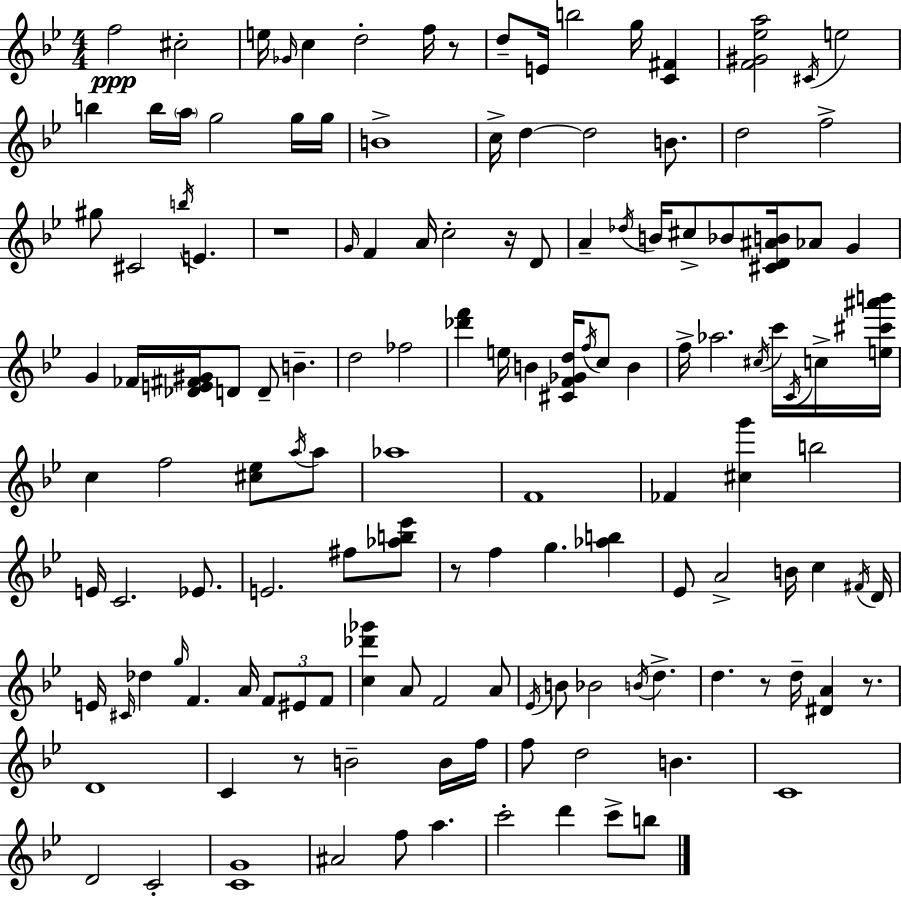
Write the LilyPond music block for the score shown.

{
  \clef treble
  \numericTimeSignature
  \time 4/4
  \key g \minor
  f''2\ppp cis''2-. | e''16 \grace { ges'16 } c''4 d''2-. f''16 r8 | d''8-- e'16 b''2 g''16 <c' fis'>4 | <f' gis' ees'' a''>2 \acciaccatura { cis'16 } e''2 | \break b''4 b''16 \parenthesize a''16 g''2 g''16 g''16 | b'1-> | c''16-> d''4~ d''2 b'8. | d''2 f''2-> | \break gis''8 cis'2 \acciaccatura { b''16 } e'4. | r1 | \grace { g'16 } f'4 a'16 c''2-. r16 d'8 | a'4-- \acciaccatura { des''16 } b'16 cis''8-> bes'8 <cis' d' ais' b'>16 aes'8 g'4 | \break g'4 fes'16 <des' e' fis' gis'>16 d'8 d'8-- b'4.-- | d''2 fes''2 | <des''' f'''>4 e''16 b'4 <cis' f' ges' d''>16 \acciaccatura { f''16 } c''8 b'4 | f''16-> aes''2. \acciaccatura { cis''16 } c'''16 \acciaccatura { c'16 } c''16-> <e'' cis''' ais''' b'''>16 | \break c''4 f''2 <cis'' ees''>8 \acciaccatura { a''16 } a''8 | aes''1 | f'1 | fes'4 <cis'' g'''>4 b''2 | \break e'16 c'2. ees'8. | e'2. fis''8 <aes'' b'' ees'''>8 | r8 f''4 g''4. <aes'' b''>4 | ees'8 a'2-> b'16 c''4 \acciaccatura { fis'16 } d'16 | \break e'16 \grace { cis'16 } des''4 \grace { g''16 } f'4. a'16 \tuplet 3/2 { f'8 eis'8 f'8 } | <c'' des''' ges'''>4 a'8 f'2 a'8 | \acciaccatura { ees'16 } b'8 bes'2 \acciaccatura { b'16 } d''4.-> | d''4. r8 d''16-- <dis' a'>4 r8. | \break d'1 | c'4 r8 b'2-- b'16 f''16 | f''8 d''2 b'4. | c'1 | \break d'2 c'2-. | <c' g'>1 | ais'2 f''8 a''4. | c'''2-. d'''4 c'''8-> b''8 | \break \bar "|."
}